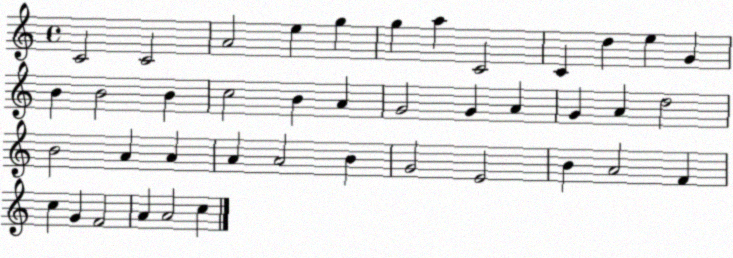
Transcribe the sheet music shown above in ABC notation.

X:1
T:
M:C
L:1/8
K:C
C4 C4 | A4 e2 g2 | g2 a2 C4 | C2 d2 e2 G2 |
B2 B4 B2 | c4 B2 A2 | G4 G2 A2 | G2 A2 d4 |
B4 A2 A2 | A2 A4 B2 | G4 E4 | B2 A4 F2 |
c2 G2 F4 | A2 A4 c2 |]